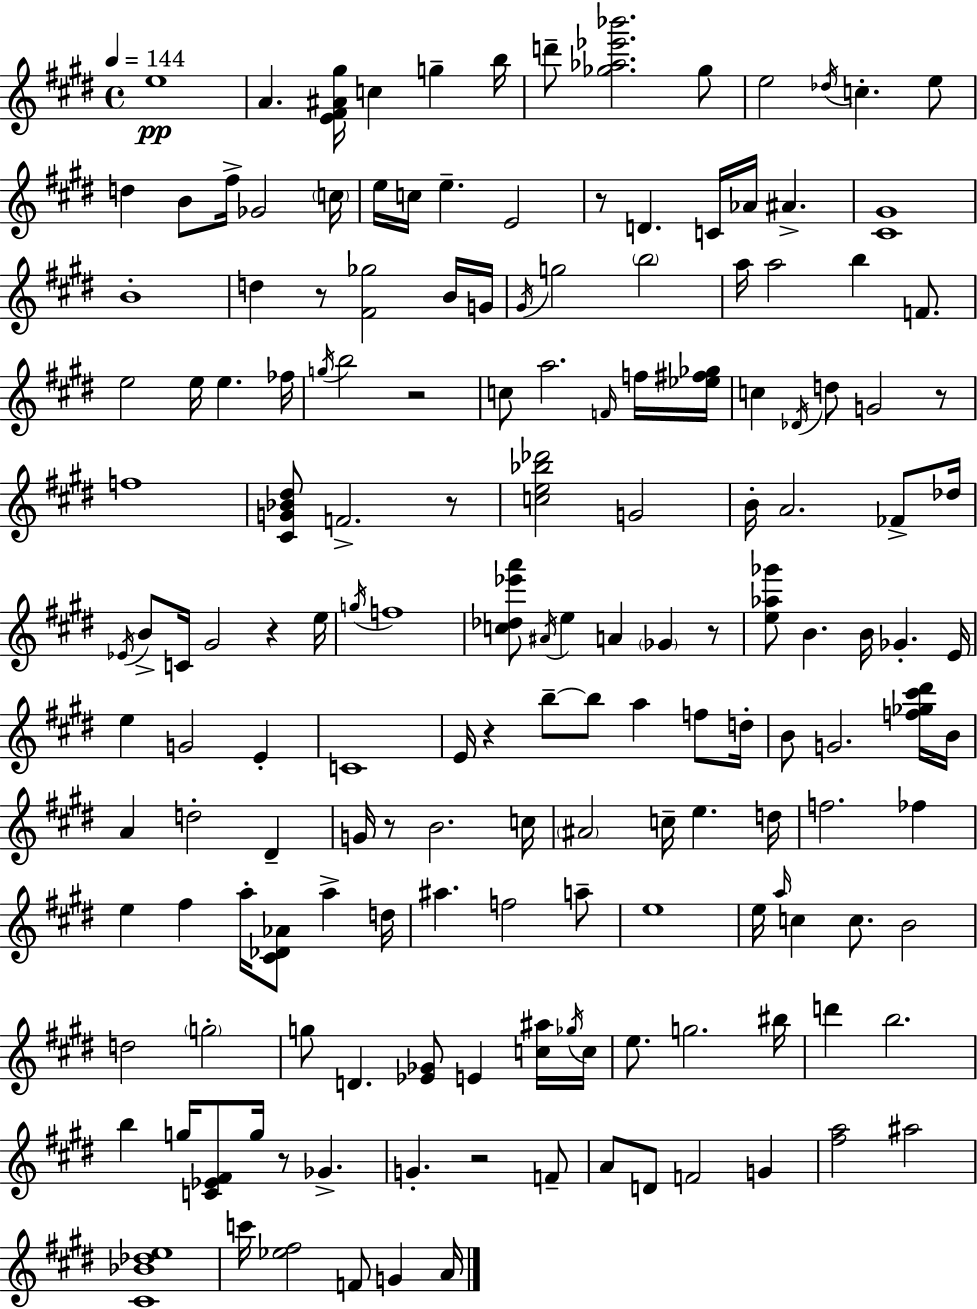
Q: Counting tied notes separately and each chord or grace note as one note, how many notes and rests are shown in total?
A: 165